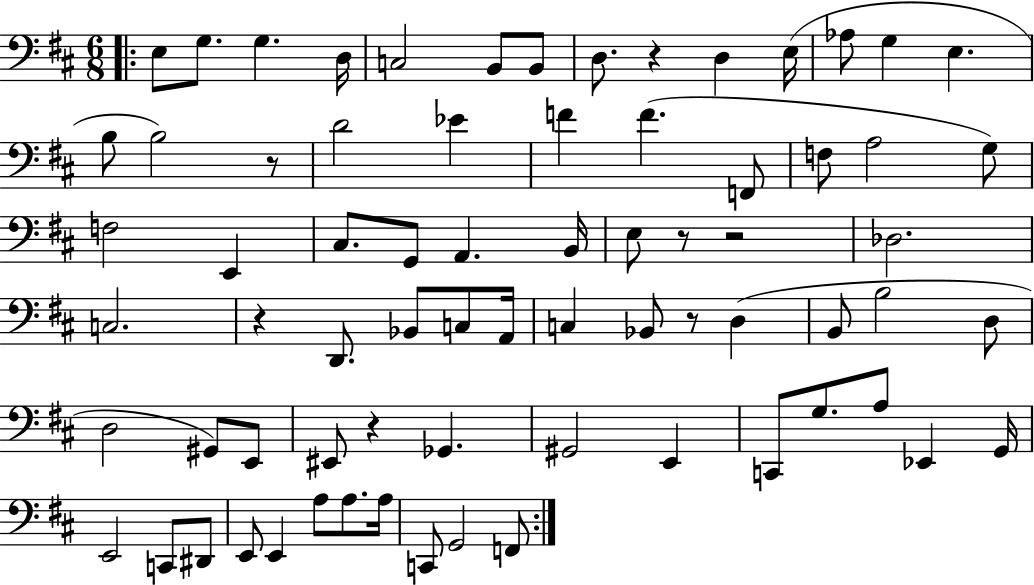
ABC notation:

X:1
T:
M:6/8
L:1/8
K:D clef=bass
|: E, G,3/2 G,3 D,/2 | =C,4 B,, B,, | D,3/2 z2 D,2 (E,/2 | _A, G,2 E,3 |
B, B,4) z | D4 _E2 | =F2 (=F3 =F,, | =F, A,4 G,) |
=F,4 E,,2 | C,3/2 G,, A,,3 B,,/2 | E, z z4 | _D,6 |
=C,6 | z2 D,,3/2 _B,, =C, A,,/2 | =C,2 _B,, z (D,2 | B,, B,4 D, |
D,4 ^G,,) E,, | ^E,, z2 _G,,3 | ^G,,4 E,,2 | =C,, G,3/2 A, _E,,2 G,,/2 |
E,,4 =C,, ^D,, | E,, E,,2 A, A,3/2 A,/2 | =C,, G,,4 =F,, :|